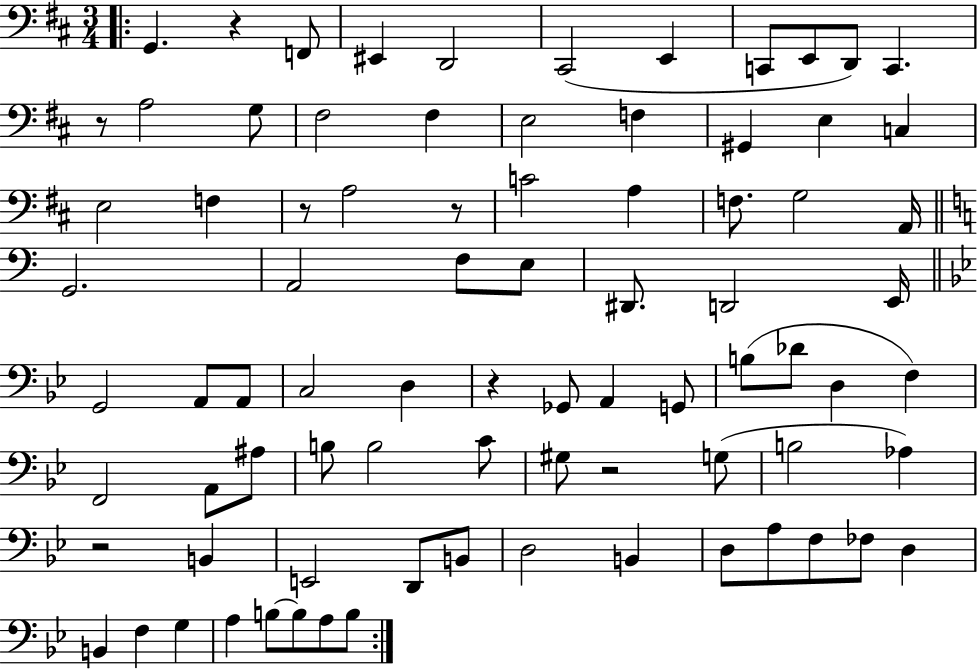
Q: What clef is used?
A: bass